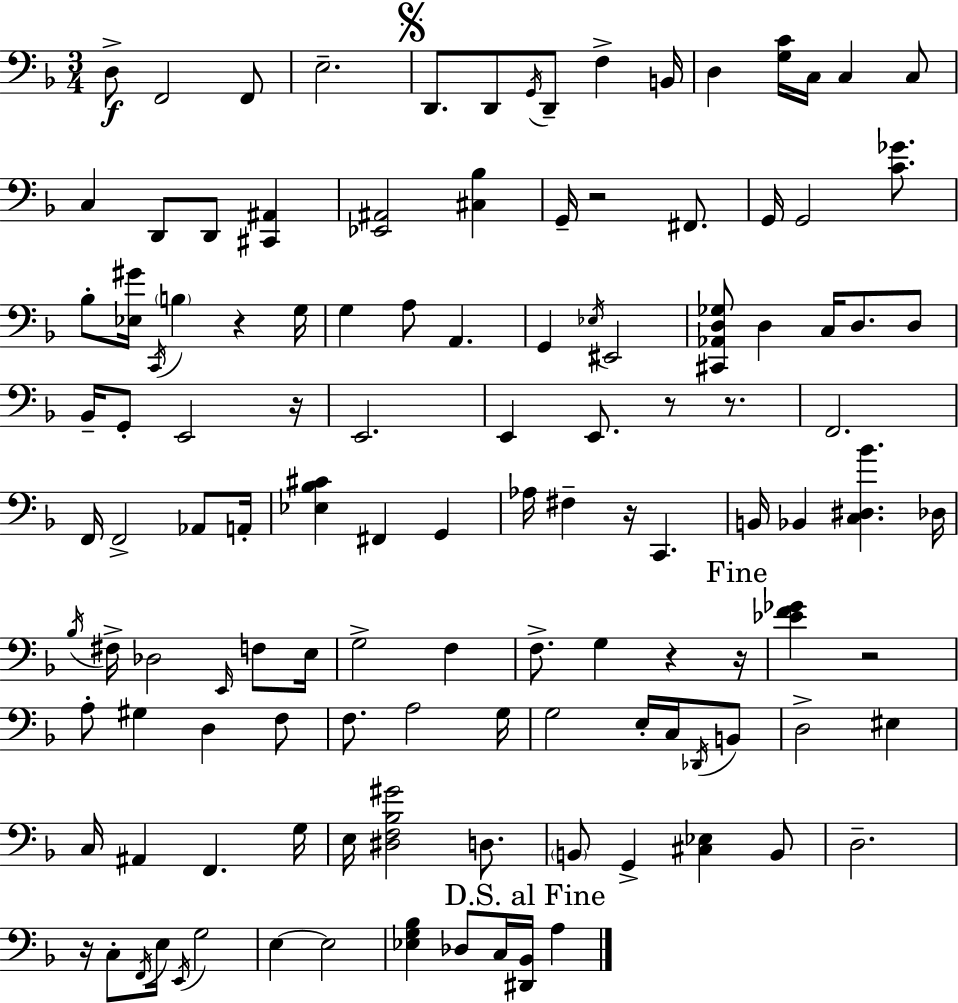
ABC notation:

X:1
T:
M:3/4
L:1/8
K:F clef=bass
!f!!accent!D, F,,4 F,, | !tenuto!E,6 !segno!| D,,3/2 D,, {/G,,/2} !tenuto!D,, !accent!F,2 =B,,/2 | D,2 [G,C]/2 C,/2 C,2 C, |
C,2 D,, D,, [^C,,^A,,]2 | [_E,,^A,,]4 [^C,B,]2 | !tenuto!G,,/2 z4 ^F,,3/2 | G,,/2 G,,4 [C_G]3/2 |
.B, [_E,^G]/2 {/C,,/2} =B,2 z2 =G,/2 | G,2 A, A,,3 | G,,2 {/_E,/2} ^E,,4 | [^C,,_A,,D,_G,] D,2 =C,/2 D,3/2 D, |
!tenuto!B,,/2 .G,, E,,4 z/2 | E,,6 | E,,2 E,,3/2 z z3/2 | F,,6 |
F,,/2 !accent!F,,4 _A,, .=A,,/2 | [_E,B,^C]2 ^F,,2 G,,2 | _A,/2 !tenuto!^F,2 z/2 C,,3 | =B,,/2 _B,,2 [C,^D,_B]3 _D,/2 |
{/B,/2} !accent!^F,/2 _D,4 {E,,/2} =F, E,/2 | !accent!G,4 F,2 | !accent!F,3/2 G,2 z2 z/2 "^Fine"| [_EF_G]2 z4 |
.A, ^G,2 D,2 F, | F,3/2 A,4 G,/2 | G,4 .E,/2 C,/2 {/_D,,/2} =B,, | !accent!D,4 ^E,2 |
C,/2 ^A,,2 F,,3 G,/2 | E,/2 [^D,F,B,^G]4 =D,3/2 | =B,, !accent!G,,2 [^C,_E,]2 =B,, | !tenuto!D,6 |
z/2 .C, {/F,,/2} E,/2 {/E,,/2} G,4 | E,2- E,4 | [_E,G,B,]2 _D, C,/2 [^D,,B,,]/2 A,2 "^D.S. al Fine"|]